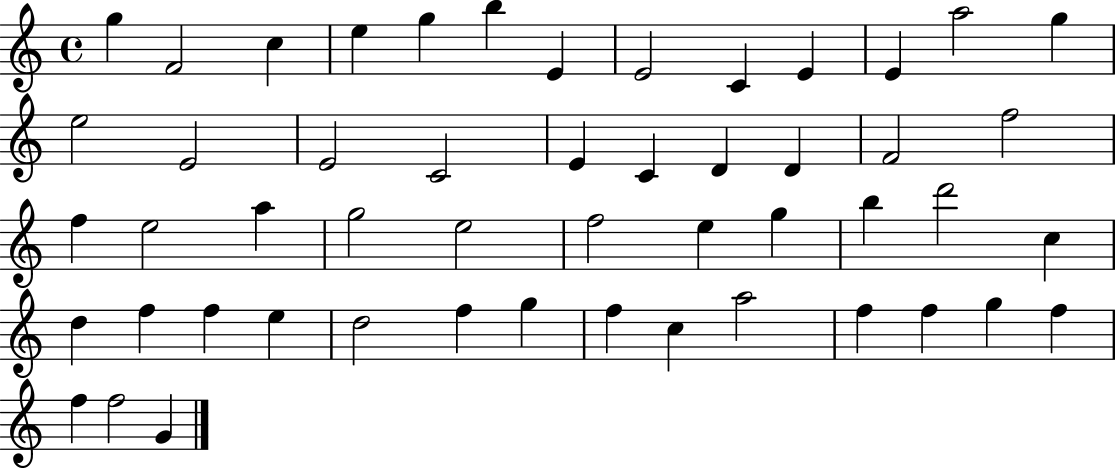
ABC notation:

X:1
T:
M:C
L:1/8
K:C
g2 F4 c2 | e2 g2 b2 E2 | E4 C2 E2 | E2 a4 g2 |
e4 E4 | E4 C4 | E2 C2 D2 D2 | F4 f4 |
f2 e4 a2 | g4 e4 | f4 e2 g2 | b2 d'4 c2 |
d2 f2 f2 e2 | d4 f2 g2 | f2 c2 a4 | f2 f2 g2 f2 |
f2 f4 G2 |]